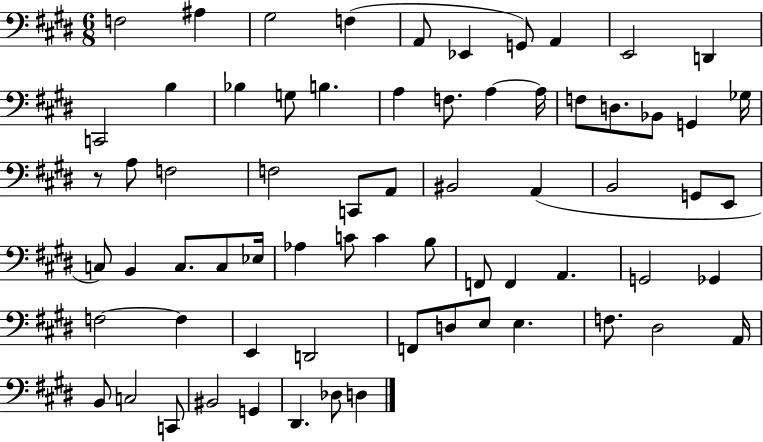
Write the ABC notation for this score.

X:1
T:
M:6/8
L:1/8
K:E clef=bass
=F,4 ^A,2 | G,4 (=F,2 | A,, _E,,2 =G,,) A,,2 | E,,4 =D,,2 |
=C,,4 B,2 | _B,2 =G, =B,3 | A,2 =F,3/2 A,2- A,/2 | =F, =D,3/2 _B,, =G,,2 _G,/2 |
z A, =F,4 | =F,4 =C,, A,, | ^B,,4 (A,,2 | B,,4 =G,, E,, |
=C,) B,,2 =C,3/2 =C, _E,/2 | _A,2 =C =C2 B, | =F,, =F,,2 A,,3 | =G,,4 _G,,2 |
=F,4- =F,2 | E,,2 =D,,4 | =F,, =D, E, E,3 | =F,3/2 D,4 A,,/2 |
B,, =C,4 =C,, | ^B,,4 =G,,2 | D,,3 _D, =D,2 |]